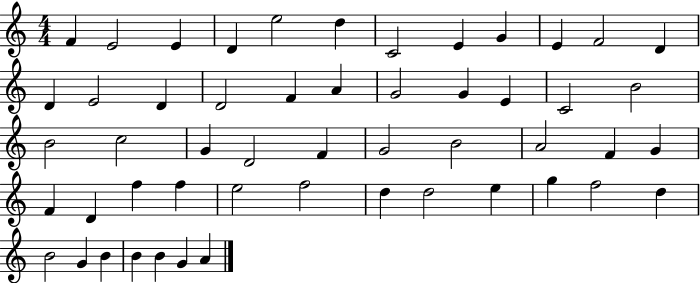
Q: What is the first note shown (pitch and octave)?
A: F4